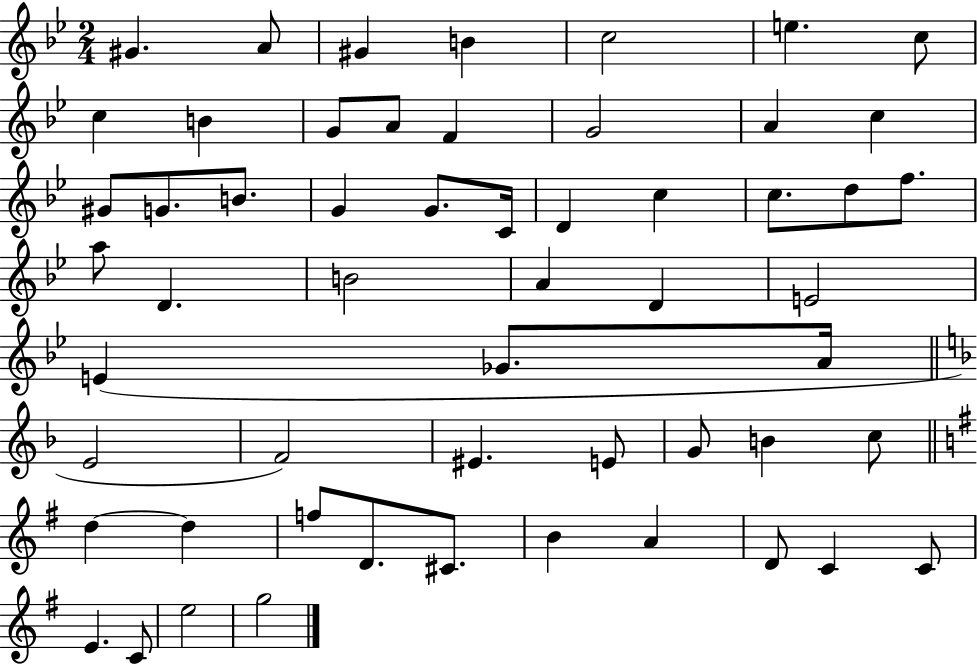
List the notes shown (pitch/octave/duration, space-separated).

G#4/q. A4/e G#4/q B4/q C5/h E5/q. C5/e C5/q B4/q G4/e A4/e F4/q G4/h A4/q C5/q G#4/e G4/e. B4/e. G4/q G4/e. C4/s D4/q C5/q C5/e. D5/e F5/e. A5/e D4/q. B4/h A4/q D4/q E4/h E4/q Gb4/e. A4/s E4/h F4/h E#4/q. E4/e G4/e B4/q C5/e D5/q D5/q F5/e D4/e. C#4/e. B4/q A4/q D4/e C4/q C4/e E4/q. C4/e E5/h G5/h